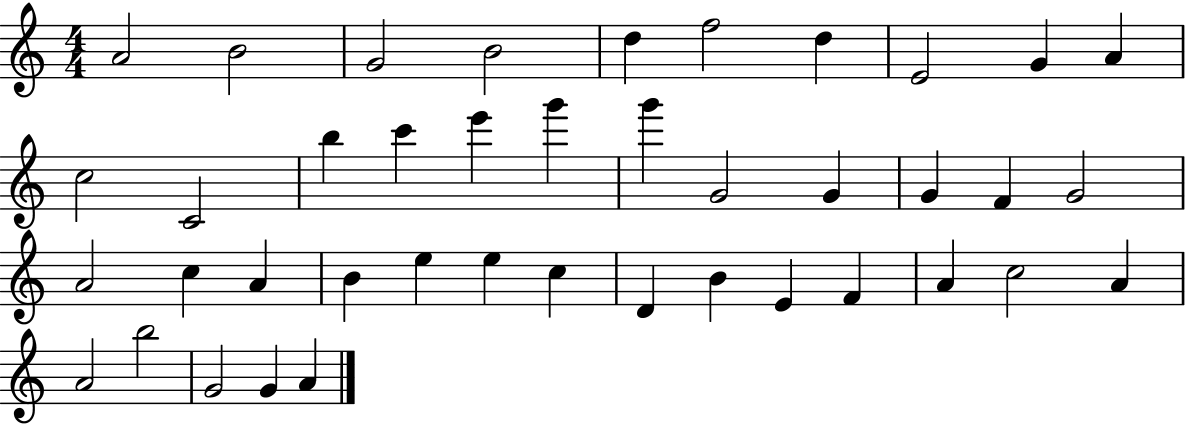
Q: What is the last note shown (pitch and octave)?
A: A4